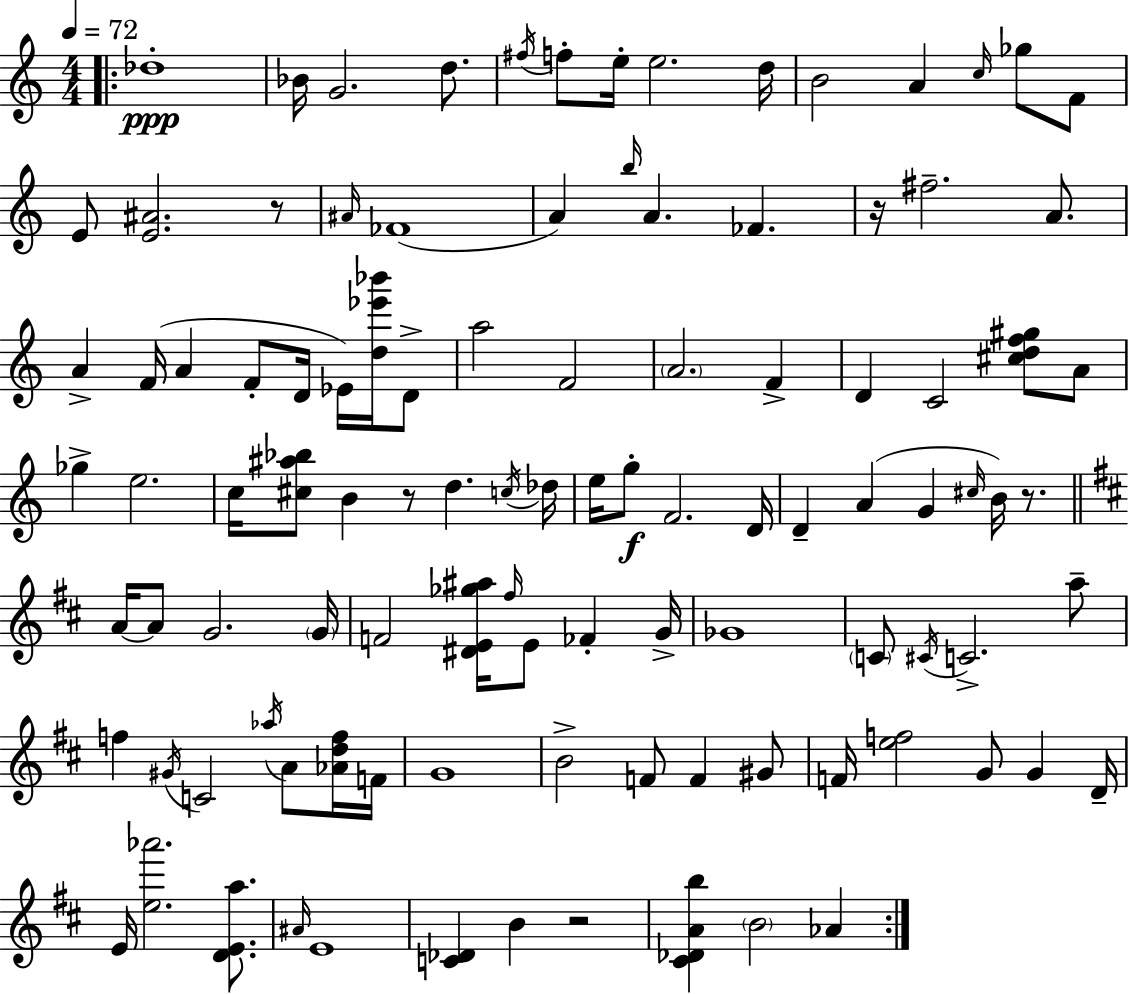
{
  \clef treble
  \numericTimeSignature
  \time 4/4
  \key a \minor
  \tempo 4 = 72
  \repeat volta 2 { \bar ".|:" des''1-.\ppp | bes'16 g'2. d''8. | \acciaccatura { fis''16 } f''8-. e''16-. e''2. d''16 | b'2 a'4 \grace { c''16 } ges''8 f'8 | \break e'8 <e' ais'>2. r8 | \grace { ais'16 }( fes'1 | a'4) \grace { b''16 } a'4. fes'4. | r16 fis''2.-- a'8. | \break a'4-> f'16( a'4 f'8-. d'16 ees'16) <d'' ees''' bes'''>16 d'8-> | a''2 f'2 | \parenthesize a'2. f'4-> | d'4 c'2 <cis'' d'' f'' gis''>8 a'8 | \break ges''4-> e''2. | c''16 <cis'' ais'' bes''>8 b'4 r8 d''4. \acciaccatura { c''16 } des''16 | e''16 g''8-.\f f'2. d'16 | d'4-- a'4( g'4 \grace { cis''16 }) b'16 r8. | \break \bar "||" \break \key d \major a'16~ a'8 g'2. \parenthesize g'16 | f'2 <dis' e' ges'' ais''>16 \grace { fis''16 } e'8 fes'4-. g'16-> | ges'1 | \parenthesize c'8 \acciaccatura { cis'16 } c'2.-> a''8-- | \break f''4 \acciaccatura { gis'16 } c'2 \acciaccatura { aes''16 } a'8 <aes' d'' f''>16 f'16 | g'1 | b'2-> f'8 f'4 gis'8 | f'16 <e'' f''>2 g'8 g'4 d'16-- | \break e'16 <e'' aes'''>2. <d' e' a''>8. | \grace { ais'16 } e'1 | <c' des'>4 b'4 r2 | <cis' des' a' b''>4 \parenthesize b'2 aes'4 | \break }
}